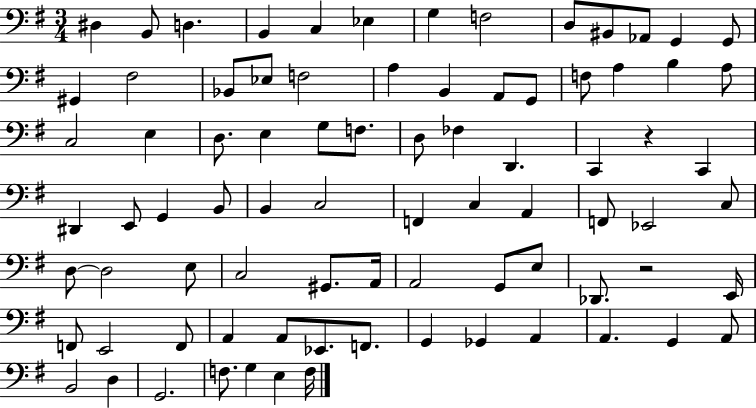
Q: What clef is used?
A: bass